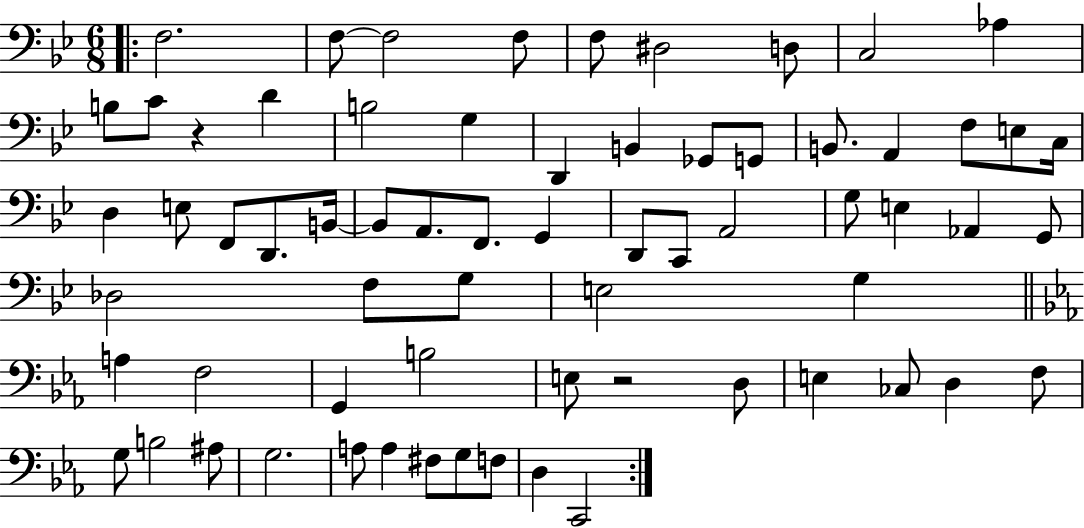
{
  \clef bass
  \numericTimeSignature
  \time 6/8
  \key bes \major
  \repeat volta 2 { \bar ".|:" f2. | f8~ f2 f8 | f8 dis2 d8 | c2 aes4 | \break b8 c'8 r4 d'4 | b2 g4 | d,4 b,4 ges,8 g,8 | b,8. a,4 f8 e8 c16 | \break d4 e8 f,8 d,8. b,16~ | b,8 a,8. f,8. g,4 | d,8 c,8 a,2 | g8 e4 aes,4 g,8 | \break des2 f8 g8 | e2 g4 | \bar "||" \break \key ees \major a4 f2 | g,4 b2 | e8 r2 d8 | e4 ces8 d4 f8 | \break g8 b2 ais8 | g2. | a8 a4 fis8 g8 f8 | d4 c,2 | \break }
}